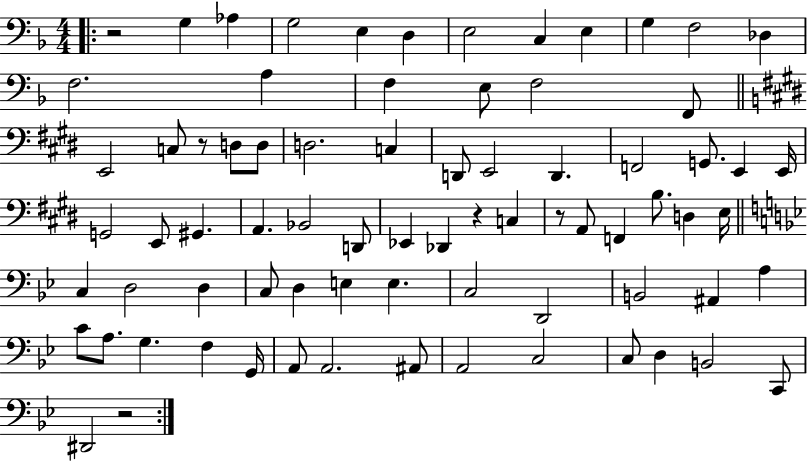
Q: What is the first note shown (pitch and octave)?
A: G3